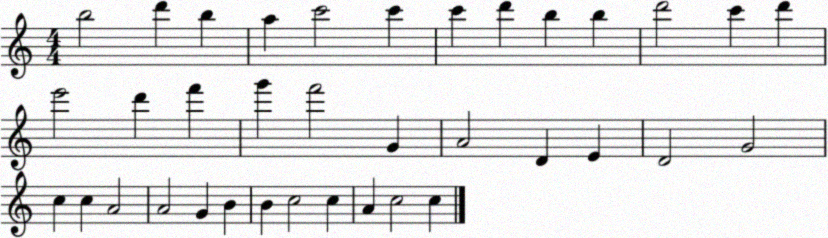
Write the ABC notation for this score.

X:1
T:
M:4/4
L:1/8
K:C
b4 d'2 b2 | a2 c'4 c'2 | c'2 d'2 b2 b2 | d'4 c'2 d'2 |
e'4 d'2 f'2 | g'2 f'4 G2 | A4 D2 E2 | D4 G4 |
c2 c2 A4 | A4 G2 B2 | B2 c4 c2 | A2 c4 c2 |]